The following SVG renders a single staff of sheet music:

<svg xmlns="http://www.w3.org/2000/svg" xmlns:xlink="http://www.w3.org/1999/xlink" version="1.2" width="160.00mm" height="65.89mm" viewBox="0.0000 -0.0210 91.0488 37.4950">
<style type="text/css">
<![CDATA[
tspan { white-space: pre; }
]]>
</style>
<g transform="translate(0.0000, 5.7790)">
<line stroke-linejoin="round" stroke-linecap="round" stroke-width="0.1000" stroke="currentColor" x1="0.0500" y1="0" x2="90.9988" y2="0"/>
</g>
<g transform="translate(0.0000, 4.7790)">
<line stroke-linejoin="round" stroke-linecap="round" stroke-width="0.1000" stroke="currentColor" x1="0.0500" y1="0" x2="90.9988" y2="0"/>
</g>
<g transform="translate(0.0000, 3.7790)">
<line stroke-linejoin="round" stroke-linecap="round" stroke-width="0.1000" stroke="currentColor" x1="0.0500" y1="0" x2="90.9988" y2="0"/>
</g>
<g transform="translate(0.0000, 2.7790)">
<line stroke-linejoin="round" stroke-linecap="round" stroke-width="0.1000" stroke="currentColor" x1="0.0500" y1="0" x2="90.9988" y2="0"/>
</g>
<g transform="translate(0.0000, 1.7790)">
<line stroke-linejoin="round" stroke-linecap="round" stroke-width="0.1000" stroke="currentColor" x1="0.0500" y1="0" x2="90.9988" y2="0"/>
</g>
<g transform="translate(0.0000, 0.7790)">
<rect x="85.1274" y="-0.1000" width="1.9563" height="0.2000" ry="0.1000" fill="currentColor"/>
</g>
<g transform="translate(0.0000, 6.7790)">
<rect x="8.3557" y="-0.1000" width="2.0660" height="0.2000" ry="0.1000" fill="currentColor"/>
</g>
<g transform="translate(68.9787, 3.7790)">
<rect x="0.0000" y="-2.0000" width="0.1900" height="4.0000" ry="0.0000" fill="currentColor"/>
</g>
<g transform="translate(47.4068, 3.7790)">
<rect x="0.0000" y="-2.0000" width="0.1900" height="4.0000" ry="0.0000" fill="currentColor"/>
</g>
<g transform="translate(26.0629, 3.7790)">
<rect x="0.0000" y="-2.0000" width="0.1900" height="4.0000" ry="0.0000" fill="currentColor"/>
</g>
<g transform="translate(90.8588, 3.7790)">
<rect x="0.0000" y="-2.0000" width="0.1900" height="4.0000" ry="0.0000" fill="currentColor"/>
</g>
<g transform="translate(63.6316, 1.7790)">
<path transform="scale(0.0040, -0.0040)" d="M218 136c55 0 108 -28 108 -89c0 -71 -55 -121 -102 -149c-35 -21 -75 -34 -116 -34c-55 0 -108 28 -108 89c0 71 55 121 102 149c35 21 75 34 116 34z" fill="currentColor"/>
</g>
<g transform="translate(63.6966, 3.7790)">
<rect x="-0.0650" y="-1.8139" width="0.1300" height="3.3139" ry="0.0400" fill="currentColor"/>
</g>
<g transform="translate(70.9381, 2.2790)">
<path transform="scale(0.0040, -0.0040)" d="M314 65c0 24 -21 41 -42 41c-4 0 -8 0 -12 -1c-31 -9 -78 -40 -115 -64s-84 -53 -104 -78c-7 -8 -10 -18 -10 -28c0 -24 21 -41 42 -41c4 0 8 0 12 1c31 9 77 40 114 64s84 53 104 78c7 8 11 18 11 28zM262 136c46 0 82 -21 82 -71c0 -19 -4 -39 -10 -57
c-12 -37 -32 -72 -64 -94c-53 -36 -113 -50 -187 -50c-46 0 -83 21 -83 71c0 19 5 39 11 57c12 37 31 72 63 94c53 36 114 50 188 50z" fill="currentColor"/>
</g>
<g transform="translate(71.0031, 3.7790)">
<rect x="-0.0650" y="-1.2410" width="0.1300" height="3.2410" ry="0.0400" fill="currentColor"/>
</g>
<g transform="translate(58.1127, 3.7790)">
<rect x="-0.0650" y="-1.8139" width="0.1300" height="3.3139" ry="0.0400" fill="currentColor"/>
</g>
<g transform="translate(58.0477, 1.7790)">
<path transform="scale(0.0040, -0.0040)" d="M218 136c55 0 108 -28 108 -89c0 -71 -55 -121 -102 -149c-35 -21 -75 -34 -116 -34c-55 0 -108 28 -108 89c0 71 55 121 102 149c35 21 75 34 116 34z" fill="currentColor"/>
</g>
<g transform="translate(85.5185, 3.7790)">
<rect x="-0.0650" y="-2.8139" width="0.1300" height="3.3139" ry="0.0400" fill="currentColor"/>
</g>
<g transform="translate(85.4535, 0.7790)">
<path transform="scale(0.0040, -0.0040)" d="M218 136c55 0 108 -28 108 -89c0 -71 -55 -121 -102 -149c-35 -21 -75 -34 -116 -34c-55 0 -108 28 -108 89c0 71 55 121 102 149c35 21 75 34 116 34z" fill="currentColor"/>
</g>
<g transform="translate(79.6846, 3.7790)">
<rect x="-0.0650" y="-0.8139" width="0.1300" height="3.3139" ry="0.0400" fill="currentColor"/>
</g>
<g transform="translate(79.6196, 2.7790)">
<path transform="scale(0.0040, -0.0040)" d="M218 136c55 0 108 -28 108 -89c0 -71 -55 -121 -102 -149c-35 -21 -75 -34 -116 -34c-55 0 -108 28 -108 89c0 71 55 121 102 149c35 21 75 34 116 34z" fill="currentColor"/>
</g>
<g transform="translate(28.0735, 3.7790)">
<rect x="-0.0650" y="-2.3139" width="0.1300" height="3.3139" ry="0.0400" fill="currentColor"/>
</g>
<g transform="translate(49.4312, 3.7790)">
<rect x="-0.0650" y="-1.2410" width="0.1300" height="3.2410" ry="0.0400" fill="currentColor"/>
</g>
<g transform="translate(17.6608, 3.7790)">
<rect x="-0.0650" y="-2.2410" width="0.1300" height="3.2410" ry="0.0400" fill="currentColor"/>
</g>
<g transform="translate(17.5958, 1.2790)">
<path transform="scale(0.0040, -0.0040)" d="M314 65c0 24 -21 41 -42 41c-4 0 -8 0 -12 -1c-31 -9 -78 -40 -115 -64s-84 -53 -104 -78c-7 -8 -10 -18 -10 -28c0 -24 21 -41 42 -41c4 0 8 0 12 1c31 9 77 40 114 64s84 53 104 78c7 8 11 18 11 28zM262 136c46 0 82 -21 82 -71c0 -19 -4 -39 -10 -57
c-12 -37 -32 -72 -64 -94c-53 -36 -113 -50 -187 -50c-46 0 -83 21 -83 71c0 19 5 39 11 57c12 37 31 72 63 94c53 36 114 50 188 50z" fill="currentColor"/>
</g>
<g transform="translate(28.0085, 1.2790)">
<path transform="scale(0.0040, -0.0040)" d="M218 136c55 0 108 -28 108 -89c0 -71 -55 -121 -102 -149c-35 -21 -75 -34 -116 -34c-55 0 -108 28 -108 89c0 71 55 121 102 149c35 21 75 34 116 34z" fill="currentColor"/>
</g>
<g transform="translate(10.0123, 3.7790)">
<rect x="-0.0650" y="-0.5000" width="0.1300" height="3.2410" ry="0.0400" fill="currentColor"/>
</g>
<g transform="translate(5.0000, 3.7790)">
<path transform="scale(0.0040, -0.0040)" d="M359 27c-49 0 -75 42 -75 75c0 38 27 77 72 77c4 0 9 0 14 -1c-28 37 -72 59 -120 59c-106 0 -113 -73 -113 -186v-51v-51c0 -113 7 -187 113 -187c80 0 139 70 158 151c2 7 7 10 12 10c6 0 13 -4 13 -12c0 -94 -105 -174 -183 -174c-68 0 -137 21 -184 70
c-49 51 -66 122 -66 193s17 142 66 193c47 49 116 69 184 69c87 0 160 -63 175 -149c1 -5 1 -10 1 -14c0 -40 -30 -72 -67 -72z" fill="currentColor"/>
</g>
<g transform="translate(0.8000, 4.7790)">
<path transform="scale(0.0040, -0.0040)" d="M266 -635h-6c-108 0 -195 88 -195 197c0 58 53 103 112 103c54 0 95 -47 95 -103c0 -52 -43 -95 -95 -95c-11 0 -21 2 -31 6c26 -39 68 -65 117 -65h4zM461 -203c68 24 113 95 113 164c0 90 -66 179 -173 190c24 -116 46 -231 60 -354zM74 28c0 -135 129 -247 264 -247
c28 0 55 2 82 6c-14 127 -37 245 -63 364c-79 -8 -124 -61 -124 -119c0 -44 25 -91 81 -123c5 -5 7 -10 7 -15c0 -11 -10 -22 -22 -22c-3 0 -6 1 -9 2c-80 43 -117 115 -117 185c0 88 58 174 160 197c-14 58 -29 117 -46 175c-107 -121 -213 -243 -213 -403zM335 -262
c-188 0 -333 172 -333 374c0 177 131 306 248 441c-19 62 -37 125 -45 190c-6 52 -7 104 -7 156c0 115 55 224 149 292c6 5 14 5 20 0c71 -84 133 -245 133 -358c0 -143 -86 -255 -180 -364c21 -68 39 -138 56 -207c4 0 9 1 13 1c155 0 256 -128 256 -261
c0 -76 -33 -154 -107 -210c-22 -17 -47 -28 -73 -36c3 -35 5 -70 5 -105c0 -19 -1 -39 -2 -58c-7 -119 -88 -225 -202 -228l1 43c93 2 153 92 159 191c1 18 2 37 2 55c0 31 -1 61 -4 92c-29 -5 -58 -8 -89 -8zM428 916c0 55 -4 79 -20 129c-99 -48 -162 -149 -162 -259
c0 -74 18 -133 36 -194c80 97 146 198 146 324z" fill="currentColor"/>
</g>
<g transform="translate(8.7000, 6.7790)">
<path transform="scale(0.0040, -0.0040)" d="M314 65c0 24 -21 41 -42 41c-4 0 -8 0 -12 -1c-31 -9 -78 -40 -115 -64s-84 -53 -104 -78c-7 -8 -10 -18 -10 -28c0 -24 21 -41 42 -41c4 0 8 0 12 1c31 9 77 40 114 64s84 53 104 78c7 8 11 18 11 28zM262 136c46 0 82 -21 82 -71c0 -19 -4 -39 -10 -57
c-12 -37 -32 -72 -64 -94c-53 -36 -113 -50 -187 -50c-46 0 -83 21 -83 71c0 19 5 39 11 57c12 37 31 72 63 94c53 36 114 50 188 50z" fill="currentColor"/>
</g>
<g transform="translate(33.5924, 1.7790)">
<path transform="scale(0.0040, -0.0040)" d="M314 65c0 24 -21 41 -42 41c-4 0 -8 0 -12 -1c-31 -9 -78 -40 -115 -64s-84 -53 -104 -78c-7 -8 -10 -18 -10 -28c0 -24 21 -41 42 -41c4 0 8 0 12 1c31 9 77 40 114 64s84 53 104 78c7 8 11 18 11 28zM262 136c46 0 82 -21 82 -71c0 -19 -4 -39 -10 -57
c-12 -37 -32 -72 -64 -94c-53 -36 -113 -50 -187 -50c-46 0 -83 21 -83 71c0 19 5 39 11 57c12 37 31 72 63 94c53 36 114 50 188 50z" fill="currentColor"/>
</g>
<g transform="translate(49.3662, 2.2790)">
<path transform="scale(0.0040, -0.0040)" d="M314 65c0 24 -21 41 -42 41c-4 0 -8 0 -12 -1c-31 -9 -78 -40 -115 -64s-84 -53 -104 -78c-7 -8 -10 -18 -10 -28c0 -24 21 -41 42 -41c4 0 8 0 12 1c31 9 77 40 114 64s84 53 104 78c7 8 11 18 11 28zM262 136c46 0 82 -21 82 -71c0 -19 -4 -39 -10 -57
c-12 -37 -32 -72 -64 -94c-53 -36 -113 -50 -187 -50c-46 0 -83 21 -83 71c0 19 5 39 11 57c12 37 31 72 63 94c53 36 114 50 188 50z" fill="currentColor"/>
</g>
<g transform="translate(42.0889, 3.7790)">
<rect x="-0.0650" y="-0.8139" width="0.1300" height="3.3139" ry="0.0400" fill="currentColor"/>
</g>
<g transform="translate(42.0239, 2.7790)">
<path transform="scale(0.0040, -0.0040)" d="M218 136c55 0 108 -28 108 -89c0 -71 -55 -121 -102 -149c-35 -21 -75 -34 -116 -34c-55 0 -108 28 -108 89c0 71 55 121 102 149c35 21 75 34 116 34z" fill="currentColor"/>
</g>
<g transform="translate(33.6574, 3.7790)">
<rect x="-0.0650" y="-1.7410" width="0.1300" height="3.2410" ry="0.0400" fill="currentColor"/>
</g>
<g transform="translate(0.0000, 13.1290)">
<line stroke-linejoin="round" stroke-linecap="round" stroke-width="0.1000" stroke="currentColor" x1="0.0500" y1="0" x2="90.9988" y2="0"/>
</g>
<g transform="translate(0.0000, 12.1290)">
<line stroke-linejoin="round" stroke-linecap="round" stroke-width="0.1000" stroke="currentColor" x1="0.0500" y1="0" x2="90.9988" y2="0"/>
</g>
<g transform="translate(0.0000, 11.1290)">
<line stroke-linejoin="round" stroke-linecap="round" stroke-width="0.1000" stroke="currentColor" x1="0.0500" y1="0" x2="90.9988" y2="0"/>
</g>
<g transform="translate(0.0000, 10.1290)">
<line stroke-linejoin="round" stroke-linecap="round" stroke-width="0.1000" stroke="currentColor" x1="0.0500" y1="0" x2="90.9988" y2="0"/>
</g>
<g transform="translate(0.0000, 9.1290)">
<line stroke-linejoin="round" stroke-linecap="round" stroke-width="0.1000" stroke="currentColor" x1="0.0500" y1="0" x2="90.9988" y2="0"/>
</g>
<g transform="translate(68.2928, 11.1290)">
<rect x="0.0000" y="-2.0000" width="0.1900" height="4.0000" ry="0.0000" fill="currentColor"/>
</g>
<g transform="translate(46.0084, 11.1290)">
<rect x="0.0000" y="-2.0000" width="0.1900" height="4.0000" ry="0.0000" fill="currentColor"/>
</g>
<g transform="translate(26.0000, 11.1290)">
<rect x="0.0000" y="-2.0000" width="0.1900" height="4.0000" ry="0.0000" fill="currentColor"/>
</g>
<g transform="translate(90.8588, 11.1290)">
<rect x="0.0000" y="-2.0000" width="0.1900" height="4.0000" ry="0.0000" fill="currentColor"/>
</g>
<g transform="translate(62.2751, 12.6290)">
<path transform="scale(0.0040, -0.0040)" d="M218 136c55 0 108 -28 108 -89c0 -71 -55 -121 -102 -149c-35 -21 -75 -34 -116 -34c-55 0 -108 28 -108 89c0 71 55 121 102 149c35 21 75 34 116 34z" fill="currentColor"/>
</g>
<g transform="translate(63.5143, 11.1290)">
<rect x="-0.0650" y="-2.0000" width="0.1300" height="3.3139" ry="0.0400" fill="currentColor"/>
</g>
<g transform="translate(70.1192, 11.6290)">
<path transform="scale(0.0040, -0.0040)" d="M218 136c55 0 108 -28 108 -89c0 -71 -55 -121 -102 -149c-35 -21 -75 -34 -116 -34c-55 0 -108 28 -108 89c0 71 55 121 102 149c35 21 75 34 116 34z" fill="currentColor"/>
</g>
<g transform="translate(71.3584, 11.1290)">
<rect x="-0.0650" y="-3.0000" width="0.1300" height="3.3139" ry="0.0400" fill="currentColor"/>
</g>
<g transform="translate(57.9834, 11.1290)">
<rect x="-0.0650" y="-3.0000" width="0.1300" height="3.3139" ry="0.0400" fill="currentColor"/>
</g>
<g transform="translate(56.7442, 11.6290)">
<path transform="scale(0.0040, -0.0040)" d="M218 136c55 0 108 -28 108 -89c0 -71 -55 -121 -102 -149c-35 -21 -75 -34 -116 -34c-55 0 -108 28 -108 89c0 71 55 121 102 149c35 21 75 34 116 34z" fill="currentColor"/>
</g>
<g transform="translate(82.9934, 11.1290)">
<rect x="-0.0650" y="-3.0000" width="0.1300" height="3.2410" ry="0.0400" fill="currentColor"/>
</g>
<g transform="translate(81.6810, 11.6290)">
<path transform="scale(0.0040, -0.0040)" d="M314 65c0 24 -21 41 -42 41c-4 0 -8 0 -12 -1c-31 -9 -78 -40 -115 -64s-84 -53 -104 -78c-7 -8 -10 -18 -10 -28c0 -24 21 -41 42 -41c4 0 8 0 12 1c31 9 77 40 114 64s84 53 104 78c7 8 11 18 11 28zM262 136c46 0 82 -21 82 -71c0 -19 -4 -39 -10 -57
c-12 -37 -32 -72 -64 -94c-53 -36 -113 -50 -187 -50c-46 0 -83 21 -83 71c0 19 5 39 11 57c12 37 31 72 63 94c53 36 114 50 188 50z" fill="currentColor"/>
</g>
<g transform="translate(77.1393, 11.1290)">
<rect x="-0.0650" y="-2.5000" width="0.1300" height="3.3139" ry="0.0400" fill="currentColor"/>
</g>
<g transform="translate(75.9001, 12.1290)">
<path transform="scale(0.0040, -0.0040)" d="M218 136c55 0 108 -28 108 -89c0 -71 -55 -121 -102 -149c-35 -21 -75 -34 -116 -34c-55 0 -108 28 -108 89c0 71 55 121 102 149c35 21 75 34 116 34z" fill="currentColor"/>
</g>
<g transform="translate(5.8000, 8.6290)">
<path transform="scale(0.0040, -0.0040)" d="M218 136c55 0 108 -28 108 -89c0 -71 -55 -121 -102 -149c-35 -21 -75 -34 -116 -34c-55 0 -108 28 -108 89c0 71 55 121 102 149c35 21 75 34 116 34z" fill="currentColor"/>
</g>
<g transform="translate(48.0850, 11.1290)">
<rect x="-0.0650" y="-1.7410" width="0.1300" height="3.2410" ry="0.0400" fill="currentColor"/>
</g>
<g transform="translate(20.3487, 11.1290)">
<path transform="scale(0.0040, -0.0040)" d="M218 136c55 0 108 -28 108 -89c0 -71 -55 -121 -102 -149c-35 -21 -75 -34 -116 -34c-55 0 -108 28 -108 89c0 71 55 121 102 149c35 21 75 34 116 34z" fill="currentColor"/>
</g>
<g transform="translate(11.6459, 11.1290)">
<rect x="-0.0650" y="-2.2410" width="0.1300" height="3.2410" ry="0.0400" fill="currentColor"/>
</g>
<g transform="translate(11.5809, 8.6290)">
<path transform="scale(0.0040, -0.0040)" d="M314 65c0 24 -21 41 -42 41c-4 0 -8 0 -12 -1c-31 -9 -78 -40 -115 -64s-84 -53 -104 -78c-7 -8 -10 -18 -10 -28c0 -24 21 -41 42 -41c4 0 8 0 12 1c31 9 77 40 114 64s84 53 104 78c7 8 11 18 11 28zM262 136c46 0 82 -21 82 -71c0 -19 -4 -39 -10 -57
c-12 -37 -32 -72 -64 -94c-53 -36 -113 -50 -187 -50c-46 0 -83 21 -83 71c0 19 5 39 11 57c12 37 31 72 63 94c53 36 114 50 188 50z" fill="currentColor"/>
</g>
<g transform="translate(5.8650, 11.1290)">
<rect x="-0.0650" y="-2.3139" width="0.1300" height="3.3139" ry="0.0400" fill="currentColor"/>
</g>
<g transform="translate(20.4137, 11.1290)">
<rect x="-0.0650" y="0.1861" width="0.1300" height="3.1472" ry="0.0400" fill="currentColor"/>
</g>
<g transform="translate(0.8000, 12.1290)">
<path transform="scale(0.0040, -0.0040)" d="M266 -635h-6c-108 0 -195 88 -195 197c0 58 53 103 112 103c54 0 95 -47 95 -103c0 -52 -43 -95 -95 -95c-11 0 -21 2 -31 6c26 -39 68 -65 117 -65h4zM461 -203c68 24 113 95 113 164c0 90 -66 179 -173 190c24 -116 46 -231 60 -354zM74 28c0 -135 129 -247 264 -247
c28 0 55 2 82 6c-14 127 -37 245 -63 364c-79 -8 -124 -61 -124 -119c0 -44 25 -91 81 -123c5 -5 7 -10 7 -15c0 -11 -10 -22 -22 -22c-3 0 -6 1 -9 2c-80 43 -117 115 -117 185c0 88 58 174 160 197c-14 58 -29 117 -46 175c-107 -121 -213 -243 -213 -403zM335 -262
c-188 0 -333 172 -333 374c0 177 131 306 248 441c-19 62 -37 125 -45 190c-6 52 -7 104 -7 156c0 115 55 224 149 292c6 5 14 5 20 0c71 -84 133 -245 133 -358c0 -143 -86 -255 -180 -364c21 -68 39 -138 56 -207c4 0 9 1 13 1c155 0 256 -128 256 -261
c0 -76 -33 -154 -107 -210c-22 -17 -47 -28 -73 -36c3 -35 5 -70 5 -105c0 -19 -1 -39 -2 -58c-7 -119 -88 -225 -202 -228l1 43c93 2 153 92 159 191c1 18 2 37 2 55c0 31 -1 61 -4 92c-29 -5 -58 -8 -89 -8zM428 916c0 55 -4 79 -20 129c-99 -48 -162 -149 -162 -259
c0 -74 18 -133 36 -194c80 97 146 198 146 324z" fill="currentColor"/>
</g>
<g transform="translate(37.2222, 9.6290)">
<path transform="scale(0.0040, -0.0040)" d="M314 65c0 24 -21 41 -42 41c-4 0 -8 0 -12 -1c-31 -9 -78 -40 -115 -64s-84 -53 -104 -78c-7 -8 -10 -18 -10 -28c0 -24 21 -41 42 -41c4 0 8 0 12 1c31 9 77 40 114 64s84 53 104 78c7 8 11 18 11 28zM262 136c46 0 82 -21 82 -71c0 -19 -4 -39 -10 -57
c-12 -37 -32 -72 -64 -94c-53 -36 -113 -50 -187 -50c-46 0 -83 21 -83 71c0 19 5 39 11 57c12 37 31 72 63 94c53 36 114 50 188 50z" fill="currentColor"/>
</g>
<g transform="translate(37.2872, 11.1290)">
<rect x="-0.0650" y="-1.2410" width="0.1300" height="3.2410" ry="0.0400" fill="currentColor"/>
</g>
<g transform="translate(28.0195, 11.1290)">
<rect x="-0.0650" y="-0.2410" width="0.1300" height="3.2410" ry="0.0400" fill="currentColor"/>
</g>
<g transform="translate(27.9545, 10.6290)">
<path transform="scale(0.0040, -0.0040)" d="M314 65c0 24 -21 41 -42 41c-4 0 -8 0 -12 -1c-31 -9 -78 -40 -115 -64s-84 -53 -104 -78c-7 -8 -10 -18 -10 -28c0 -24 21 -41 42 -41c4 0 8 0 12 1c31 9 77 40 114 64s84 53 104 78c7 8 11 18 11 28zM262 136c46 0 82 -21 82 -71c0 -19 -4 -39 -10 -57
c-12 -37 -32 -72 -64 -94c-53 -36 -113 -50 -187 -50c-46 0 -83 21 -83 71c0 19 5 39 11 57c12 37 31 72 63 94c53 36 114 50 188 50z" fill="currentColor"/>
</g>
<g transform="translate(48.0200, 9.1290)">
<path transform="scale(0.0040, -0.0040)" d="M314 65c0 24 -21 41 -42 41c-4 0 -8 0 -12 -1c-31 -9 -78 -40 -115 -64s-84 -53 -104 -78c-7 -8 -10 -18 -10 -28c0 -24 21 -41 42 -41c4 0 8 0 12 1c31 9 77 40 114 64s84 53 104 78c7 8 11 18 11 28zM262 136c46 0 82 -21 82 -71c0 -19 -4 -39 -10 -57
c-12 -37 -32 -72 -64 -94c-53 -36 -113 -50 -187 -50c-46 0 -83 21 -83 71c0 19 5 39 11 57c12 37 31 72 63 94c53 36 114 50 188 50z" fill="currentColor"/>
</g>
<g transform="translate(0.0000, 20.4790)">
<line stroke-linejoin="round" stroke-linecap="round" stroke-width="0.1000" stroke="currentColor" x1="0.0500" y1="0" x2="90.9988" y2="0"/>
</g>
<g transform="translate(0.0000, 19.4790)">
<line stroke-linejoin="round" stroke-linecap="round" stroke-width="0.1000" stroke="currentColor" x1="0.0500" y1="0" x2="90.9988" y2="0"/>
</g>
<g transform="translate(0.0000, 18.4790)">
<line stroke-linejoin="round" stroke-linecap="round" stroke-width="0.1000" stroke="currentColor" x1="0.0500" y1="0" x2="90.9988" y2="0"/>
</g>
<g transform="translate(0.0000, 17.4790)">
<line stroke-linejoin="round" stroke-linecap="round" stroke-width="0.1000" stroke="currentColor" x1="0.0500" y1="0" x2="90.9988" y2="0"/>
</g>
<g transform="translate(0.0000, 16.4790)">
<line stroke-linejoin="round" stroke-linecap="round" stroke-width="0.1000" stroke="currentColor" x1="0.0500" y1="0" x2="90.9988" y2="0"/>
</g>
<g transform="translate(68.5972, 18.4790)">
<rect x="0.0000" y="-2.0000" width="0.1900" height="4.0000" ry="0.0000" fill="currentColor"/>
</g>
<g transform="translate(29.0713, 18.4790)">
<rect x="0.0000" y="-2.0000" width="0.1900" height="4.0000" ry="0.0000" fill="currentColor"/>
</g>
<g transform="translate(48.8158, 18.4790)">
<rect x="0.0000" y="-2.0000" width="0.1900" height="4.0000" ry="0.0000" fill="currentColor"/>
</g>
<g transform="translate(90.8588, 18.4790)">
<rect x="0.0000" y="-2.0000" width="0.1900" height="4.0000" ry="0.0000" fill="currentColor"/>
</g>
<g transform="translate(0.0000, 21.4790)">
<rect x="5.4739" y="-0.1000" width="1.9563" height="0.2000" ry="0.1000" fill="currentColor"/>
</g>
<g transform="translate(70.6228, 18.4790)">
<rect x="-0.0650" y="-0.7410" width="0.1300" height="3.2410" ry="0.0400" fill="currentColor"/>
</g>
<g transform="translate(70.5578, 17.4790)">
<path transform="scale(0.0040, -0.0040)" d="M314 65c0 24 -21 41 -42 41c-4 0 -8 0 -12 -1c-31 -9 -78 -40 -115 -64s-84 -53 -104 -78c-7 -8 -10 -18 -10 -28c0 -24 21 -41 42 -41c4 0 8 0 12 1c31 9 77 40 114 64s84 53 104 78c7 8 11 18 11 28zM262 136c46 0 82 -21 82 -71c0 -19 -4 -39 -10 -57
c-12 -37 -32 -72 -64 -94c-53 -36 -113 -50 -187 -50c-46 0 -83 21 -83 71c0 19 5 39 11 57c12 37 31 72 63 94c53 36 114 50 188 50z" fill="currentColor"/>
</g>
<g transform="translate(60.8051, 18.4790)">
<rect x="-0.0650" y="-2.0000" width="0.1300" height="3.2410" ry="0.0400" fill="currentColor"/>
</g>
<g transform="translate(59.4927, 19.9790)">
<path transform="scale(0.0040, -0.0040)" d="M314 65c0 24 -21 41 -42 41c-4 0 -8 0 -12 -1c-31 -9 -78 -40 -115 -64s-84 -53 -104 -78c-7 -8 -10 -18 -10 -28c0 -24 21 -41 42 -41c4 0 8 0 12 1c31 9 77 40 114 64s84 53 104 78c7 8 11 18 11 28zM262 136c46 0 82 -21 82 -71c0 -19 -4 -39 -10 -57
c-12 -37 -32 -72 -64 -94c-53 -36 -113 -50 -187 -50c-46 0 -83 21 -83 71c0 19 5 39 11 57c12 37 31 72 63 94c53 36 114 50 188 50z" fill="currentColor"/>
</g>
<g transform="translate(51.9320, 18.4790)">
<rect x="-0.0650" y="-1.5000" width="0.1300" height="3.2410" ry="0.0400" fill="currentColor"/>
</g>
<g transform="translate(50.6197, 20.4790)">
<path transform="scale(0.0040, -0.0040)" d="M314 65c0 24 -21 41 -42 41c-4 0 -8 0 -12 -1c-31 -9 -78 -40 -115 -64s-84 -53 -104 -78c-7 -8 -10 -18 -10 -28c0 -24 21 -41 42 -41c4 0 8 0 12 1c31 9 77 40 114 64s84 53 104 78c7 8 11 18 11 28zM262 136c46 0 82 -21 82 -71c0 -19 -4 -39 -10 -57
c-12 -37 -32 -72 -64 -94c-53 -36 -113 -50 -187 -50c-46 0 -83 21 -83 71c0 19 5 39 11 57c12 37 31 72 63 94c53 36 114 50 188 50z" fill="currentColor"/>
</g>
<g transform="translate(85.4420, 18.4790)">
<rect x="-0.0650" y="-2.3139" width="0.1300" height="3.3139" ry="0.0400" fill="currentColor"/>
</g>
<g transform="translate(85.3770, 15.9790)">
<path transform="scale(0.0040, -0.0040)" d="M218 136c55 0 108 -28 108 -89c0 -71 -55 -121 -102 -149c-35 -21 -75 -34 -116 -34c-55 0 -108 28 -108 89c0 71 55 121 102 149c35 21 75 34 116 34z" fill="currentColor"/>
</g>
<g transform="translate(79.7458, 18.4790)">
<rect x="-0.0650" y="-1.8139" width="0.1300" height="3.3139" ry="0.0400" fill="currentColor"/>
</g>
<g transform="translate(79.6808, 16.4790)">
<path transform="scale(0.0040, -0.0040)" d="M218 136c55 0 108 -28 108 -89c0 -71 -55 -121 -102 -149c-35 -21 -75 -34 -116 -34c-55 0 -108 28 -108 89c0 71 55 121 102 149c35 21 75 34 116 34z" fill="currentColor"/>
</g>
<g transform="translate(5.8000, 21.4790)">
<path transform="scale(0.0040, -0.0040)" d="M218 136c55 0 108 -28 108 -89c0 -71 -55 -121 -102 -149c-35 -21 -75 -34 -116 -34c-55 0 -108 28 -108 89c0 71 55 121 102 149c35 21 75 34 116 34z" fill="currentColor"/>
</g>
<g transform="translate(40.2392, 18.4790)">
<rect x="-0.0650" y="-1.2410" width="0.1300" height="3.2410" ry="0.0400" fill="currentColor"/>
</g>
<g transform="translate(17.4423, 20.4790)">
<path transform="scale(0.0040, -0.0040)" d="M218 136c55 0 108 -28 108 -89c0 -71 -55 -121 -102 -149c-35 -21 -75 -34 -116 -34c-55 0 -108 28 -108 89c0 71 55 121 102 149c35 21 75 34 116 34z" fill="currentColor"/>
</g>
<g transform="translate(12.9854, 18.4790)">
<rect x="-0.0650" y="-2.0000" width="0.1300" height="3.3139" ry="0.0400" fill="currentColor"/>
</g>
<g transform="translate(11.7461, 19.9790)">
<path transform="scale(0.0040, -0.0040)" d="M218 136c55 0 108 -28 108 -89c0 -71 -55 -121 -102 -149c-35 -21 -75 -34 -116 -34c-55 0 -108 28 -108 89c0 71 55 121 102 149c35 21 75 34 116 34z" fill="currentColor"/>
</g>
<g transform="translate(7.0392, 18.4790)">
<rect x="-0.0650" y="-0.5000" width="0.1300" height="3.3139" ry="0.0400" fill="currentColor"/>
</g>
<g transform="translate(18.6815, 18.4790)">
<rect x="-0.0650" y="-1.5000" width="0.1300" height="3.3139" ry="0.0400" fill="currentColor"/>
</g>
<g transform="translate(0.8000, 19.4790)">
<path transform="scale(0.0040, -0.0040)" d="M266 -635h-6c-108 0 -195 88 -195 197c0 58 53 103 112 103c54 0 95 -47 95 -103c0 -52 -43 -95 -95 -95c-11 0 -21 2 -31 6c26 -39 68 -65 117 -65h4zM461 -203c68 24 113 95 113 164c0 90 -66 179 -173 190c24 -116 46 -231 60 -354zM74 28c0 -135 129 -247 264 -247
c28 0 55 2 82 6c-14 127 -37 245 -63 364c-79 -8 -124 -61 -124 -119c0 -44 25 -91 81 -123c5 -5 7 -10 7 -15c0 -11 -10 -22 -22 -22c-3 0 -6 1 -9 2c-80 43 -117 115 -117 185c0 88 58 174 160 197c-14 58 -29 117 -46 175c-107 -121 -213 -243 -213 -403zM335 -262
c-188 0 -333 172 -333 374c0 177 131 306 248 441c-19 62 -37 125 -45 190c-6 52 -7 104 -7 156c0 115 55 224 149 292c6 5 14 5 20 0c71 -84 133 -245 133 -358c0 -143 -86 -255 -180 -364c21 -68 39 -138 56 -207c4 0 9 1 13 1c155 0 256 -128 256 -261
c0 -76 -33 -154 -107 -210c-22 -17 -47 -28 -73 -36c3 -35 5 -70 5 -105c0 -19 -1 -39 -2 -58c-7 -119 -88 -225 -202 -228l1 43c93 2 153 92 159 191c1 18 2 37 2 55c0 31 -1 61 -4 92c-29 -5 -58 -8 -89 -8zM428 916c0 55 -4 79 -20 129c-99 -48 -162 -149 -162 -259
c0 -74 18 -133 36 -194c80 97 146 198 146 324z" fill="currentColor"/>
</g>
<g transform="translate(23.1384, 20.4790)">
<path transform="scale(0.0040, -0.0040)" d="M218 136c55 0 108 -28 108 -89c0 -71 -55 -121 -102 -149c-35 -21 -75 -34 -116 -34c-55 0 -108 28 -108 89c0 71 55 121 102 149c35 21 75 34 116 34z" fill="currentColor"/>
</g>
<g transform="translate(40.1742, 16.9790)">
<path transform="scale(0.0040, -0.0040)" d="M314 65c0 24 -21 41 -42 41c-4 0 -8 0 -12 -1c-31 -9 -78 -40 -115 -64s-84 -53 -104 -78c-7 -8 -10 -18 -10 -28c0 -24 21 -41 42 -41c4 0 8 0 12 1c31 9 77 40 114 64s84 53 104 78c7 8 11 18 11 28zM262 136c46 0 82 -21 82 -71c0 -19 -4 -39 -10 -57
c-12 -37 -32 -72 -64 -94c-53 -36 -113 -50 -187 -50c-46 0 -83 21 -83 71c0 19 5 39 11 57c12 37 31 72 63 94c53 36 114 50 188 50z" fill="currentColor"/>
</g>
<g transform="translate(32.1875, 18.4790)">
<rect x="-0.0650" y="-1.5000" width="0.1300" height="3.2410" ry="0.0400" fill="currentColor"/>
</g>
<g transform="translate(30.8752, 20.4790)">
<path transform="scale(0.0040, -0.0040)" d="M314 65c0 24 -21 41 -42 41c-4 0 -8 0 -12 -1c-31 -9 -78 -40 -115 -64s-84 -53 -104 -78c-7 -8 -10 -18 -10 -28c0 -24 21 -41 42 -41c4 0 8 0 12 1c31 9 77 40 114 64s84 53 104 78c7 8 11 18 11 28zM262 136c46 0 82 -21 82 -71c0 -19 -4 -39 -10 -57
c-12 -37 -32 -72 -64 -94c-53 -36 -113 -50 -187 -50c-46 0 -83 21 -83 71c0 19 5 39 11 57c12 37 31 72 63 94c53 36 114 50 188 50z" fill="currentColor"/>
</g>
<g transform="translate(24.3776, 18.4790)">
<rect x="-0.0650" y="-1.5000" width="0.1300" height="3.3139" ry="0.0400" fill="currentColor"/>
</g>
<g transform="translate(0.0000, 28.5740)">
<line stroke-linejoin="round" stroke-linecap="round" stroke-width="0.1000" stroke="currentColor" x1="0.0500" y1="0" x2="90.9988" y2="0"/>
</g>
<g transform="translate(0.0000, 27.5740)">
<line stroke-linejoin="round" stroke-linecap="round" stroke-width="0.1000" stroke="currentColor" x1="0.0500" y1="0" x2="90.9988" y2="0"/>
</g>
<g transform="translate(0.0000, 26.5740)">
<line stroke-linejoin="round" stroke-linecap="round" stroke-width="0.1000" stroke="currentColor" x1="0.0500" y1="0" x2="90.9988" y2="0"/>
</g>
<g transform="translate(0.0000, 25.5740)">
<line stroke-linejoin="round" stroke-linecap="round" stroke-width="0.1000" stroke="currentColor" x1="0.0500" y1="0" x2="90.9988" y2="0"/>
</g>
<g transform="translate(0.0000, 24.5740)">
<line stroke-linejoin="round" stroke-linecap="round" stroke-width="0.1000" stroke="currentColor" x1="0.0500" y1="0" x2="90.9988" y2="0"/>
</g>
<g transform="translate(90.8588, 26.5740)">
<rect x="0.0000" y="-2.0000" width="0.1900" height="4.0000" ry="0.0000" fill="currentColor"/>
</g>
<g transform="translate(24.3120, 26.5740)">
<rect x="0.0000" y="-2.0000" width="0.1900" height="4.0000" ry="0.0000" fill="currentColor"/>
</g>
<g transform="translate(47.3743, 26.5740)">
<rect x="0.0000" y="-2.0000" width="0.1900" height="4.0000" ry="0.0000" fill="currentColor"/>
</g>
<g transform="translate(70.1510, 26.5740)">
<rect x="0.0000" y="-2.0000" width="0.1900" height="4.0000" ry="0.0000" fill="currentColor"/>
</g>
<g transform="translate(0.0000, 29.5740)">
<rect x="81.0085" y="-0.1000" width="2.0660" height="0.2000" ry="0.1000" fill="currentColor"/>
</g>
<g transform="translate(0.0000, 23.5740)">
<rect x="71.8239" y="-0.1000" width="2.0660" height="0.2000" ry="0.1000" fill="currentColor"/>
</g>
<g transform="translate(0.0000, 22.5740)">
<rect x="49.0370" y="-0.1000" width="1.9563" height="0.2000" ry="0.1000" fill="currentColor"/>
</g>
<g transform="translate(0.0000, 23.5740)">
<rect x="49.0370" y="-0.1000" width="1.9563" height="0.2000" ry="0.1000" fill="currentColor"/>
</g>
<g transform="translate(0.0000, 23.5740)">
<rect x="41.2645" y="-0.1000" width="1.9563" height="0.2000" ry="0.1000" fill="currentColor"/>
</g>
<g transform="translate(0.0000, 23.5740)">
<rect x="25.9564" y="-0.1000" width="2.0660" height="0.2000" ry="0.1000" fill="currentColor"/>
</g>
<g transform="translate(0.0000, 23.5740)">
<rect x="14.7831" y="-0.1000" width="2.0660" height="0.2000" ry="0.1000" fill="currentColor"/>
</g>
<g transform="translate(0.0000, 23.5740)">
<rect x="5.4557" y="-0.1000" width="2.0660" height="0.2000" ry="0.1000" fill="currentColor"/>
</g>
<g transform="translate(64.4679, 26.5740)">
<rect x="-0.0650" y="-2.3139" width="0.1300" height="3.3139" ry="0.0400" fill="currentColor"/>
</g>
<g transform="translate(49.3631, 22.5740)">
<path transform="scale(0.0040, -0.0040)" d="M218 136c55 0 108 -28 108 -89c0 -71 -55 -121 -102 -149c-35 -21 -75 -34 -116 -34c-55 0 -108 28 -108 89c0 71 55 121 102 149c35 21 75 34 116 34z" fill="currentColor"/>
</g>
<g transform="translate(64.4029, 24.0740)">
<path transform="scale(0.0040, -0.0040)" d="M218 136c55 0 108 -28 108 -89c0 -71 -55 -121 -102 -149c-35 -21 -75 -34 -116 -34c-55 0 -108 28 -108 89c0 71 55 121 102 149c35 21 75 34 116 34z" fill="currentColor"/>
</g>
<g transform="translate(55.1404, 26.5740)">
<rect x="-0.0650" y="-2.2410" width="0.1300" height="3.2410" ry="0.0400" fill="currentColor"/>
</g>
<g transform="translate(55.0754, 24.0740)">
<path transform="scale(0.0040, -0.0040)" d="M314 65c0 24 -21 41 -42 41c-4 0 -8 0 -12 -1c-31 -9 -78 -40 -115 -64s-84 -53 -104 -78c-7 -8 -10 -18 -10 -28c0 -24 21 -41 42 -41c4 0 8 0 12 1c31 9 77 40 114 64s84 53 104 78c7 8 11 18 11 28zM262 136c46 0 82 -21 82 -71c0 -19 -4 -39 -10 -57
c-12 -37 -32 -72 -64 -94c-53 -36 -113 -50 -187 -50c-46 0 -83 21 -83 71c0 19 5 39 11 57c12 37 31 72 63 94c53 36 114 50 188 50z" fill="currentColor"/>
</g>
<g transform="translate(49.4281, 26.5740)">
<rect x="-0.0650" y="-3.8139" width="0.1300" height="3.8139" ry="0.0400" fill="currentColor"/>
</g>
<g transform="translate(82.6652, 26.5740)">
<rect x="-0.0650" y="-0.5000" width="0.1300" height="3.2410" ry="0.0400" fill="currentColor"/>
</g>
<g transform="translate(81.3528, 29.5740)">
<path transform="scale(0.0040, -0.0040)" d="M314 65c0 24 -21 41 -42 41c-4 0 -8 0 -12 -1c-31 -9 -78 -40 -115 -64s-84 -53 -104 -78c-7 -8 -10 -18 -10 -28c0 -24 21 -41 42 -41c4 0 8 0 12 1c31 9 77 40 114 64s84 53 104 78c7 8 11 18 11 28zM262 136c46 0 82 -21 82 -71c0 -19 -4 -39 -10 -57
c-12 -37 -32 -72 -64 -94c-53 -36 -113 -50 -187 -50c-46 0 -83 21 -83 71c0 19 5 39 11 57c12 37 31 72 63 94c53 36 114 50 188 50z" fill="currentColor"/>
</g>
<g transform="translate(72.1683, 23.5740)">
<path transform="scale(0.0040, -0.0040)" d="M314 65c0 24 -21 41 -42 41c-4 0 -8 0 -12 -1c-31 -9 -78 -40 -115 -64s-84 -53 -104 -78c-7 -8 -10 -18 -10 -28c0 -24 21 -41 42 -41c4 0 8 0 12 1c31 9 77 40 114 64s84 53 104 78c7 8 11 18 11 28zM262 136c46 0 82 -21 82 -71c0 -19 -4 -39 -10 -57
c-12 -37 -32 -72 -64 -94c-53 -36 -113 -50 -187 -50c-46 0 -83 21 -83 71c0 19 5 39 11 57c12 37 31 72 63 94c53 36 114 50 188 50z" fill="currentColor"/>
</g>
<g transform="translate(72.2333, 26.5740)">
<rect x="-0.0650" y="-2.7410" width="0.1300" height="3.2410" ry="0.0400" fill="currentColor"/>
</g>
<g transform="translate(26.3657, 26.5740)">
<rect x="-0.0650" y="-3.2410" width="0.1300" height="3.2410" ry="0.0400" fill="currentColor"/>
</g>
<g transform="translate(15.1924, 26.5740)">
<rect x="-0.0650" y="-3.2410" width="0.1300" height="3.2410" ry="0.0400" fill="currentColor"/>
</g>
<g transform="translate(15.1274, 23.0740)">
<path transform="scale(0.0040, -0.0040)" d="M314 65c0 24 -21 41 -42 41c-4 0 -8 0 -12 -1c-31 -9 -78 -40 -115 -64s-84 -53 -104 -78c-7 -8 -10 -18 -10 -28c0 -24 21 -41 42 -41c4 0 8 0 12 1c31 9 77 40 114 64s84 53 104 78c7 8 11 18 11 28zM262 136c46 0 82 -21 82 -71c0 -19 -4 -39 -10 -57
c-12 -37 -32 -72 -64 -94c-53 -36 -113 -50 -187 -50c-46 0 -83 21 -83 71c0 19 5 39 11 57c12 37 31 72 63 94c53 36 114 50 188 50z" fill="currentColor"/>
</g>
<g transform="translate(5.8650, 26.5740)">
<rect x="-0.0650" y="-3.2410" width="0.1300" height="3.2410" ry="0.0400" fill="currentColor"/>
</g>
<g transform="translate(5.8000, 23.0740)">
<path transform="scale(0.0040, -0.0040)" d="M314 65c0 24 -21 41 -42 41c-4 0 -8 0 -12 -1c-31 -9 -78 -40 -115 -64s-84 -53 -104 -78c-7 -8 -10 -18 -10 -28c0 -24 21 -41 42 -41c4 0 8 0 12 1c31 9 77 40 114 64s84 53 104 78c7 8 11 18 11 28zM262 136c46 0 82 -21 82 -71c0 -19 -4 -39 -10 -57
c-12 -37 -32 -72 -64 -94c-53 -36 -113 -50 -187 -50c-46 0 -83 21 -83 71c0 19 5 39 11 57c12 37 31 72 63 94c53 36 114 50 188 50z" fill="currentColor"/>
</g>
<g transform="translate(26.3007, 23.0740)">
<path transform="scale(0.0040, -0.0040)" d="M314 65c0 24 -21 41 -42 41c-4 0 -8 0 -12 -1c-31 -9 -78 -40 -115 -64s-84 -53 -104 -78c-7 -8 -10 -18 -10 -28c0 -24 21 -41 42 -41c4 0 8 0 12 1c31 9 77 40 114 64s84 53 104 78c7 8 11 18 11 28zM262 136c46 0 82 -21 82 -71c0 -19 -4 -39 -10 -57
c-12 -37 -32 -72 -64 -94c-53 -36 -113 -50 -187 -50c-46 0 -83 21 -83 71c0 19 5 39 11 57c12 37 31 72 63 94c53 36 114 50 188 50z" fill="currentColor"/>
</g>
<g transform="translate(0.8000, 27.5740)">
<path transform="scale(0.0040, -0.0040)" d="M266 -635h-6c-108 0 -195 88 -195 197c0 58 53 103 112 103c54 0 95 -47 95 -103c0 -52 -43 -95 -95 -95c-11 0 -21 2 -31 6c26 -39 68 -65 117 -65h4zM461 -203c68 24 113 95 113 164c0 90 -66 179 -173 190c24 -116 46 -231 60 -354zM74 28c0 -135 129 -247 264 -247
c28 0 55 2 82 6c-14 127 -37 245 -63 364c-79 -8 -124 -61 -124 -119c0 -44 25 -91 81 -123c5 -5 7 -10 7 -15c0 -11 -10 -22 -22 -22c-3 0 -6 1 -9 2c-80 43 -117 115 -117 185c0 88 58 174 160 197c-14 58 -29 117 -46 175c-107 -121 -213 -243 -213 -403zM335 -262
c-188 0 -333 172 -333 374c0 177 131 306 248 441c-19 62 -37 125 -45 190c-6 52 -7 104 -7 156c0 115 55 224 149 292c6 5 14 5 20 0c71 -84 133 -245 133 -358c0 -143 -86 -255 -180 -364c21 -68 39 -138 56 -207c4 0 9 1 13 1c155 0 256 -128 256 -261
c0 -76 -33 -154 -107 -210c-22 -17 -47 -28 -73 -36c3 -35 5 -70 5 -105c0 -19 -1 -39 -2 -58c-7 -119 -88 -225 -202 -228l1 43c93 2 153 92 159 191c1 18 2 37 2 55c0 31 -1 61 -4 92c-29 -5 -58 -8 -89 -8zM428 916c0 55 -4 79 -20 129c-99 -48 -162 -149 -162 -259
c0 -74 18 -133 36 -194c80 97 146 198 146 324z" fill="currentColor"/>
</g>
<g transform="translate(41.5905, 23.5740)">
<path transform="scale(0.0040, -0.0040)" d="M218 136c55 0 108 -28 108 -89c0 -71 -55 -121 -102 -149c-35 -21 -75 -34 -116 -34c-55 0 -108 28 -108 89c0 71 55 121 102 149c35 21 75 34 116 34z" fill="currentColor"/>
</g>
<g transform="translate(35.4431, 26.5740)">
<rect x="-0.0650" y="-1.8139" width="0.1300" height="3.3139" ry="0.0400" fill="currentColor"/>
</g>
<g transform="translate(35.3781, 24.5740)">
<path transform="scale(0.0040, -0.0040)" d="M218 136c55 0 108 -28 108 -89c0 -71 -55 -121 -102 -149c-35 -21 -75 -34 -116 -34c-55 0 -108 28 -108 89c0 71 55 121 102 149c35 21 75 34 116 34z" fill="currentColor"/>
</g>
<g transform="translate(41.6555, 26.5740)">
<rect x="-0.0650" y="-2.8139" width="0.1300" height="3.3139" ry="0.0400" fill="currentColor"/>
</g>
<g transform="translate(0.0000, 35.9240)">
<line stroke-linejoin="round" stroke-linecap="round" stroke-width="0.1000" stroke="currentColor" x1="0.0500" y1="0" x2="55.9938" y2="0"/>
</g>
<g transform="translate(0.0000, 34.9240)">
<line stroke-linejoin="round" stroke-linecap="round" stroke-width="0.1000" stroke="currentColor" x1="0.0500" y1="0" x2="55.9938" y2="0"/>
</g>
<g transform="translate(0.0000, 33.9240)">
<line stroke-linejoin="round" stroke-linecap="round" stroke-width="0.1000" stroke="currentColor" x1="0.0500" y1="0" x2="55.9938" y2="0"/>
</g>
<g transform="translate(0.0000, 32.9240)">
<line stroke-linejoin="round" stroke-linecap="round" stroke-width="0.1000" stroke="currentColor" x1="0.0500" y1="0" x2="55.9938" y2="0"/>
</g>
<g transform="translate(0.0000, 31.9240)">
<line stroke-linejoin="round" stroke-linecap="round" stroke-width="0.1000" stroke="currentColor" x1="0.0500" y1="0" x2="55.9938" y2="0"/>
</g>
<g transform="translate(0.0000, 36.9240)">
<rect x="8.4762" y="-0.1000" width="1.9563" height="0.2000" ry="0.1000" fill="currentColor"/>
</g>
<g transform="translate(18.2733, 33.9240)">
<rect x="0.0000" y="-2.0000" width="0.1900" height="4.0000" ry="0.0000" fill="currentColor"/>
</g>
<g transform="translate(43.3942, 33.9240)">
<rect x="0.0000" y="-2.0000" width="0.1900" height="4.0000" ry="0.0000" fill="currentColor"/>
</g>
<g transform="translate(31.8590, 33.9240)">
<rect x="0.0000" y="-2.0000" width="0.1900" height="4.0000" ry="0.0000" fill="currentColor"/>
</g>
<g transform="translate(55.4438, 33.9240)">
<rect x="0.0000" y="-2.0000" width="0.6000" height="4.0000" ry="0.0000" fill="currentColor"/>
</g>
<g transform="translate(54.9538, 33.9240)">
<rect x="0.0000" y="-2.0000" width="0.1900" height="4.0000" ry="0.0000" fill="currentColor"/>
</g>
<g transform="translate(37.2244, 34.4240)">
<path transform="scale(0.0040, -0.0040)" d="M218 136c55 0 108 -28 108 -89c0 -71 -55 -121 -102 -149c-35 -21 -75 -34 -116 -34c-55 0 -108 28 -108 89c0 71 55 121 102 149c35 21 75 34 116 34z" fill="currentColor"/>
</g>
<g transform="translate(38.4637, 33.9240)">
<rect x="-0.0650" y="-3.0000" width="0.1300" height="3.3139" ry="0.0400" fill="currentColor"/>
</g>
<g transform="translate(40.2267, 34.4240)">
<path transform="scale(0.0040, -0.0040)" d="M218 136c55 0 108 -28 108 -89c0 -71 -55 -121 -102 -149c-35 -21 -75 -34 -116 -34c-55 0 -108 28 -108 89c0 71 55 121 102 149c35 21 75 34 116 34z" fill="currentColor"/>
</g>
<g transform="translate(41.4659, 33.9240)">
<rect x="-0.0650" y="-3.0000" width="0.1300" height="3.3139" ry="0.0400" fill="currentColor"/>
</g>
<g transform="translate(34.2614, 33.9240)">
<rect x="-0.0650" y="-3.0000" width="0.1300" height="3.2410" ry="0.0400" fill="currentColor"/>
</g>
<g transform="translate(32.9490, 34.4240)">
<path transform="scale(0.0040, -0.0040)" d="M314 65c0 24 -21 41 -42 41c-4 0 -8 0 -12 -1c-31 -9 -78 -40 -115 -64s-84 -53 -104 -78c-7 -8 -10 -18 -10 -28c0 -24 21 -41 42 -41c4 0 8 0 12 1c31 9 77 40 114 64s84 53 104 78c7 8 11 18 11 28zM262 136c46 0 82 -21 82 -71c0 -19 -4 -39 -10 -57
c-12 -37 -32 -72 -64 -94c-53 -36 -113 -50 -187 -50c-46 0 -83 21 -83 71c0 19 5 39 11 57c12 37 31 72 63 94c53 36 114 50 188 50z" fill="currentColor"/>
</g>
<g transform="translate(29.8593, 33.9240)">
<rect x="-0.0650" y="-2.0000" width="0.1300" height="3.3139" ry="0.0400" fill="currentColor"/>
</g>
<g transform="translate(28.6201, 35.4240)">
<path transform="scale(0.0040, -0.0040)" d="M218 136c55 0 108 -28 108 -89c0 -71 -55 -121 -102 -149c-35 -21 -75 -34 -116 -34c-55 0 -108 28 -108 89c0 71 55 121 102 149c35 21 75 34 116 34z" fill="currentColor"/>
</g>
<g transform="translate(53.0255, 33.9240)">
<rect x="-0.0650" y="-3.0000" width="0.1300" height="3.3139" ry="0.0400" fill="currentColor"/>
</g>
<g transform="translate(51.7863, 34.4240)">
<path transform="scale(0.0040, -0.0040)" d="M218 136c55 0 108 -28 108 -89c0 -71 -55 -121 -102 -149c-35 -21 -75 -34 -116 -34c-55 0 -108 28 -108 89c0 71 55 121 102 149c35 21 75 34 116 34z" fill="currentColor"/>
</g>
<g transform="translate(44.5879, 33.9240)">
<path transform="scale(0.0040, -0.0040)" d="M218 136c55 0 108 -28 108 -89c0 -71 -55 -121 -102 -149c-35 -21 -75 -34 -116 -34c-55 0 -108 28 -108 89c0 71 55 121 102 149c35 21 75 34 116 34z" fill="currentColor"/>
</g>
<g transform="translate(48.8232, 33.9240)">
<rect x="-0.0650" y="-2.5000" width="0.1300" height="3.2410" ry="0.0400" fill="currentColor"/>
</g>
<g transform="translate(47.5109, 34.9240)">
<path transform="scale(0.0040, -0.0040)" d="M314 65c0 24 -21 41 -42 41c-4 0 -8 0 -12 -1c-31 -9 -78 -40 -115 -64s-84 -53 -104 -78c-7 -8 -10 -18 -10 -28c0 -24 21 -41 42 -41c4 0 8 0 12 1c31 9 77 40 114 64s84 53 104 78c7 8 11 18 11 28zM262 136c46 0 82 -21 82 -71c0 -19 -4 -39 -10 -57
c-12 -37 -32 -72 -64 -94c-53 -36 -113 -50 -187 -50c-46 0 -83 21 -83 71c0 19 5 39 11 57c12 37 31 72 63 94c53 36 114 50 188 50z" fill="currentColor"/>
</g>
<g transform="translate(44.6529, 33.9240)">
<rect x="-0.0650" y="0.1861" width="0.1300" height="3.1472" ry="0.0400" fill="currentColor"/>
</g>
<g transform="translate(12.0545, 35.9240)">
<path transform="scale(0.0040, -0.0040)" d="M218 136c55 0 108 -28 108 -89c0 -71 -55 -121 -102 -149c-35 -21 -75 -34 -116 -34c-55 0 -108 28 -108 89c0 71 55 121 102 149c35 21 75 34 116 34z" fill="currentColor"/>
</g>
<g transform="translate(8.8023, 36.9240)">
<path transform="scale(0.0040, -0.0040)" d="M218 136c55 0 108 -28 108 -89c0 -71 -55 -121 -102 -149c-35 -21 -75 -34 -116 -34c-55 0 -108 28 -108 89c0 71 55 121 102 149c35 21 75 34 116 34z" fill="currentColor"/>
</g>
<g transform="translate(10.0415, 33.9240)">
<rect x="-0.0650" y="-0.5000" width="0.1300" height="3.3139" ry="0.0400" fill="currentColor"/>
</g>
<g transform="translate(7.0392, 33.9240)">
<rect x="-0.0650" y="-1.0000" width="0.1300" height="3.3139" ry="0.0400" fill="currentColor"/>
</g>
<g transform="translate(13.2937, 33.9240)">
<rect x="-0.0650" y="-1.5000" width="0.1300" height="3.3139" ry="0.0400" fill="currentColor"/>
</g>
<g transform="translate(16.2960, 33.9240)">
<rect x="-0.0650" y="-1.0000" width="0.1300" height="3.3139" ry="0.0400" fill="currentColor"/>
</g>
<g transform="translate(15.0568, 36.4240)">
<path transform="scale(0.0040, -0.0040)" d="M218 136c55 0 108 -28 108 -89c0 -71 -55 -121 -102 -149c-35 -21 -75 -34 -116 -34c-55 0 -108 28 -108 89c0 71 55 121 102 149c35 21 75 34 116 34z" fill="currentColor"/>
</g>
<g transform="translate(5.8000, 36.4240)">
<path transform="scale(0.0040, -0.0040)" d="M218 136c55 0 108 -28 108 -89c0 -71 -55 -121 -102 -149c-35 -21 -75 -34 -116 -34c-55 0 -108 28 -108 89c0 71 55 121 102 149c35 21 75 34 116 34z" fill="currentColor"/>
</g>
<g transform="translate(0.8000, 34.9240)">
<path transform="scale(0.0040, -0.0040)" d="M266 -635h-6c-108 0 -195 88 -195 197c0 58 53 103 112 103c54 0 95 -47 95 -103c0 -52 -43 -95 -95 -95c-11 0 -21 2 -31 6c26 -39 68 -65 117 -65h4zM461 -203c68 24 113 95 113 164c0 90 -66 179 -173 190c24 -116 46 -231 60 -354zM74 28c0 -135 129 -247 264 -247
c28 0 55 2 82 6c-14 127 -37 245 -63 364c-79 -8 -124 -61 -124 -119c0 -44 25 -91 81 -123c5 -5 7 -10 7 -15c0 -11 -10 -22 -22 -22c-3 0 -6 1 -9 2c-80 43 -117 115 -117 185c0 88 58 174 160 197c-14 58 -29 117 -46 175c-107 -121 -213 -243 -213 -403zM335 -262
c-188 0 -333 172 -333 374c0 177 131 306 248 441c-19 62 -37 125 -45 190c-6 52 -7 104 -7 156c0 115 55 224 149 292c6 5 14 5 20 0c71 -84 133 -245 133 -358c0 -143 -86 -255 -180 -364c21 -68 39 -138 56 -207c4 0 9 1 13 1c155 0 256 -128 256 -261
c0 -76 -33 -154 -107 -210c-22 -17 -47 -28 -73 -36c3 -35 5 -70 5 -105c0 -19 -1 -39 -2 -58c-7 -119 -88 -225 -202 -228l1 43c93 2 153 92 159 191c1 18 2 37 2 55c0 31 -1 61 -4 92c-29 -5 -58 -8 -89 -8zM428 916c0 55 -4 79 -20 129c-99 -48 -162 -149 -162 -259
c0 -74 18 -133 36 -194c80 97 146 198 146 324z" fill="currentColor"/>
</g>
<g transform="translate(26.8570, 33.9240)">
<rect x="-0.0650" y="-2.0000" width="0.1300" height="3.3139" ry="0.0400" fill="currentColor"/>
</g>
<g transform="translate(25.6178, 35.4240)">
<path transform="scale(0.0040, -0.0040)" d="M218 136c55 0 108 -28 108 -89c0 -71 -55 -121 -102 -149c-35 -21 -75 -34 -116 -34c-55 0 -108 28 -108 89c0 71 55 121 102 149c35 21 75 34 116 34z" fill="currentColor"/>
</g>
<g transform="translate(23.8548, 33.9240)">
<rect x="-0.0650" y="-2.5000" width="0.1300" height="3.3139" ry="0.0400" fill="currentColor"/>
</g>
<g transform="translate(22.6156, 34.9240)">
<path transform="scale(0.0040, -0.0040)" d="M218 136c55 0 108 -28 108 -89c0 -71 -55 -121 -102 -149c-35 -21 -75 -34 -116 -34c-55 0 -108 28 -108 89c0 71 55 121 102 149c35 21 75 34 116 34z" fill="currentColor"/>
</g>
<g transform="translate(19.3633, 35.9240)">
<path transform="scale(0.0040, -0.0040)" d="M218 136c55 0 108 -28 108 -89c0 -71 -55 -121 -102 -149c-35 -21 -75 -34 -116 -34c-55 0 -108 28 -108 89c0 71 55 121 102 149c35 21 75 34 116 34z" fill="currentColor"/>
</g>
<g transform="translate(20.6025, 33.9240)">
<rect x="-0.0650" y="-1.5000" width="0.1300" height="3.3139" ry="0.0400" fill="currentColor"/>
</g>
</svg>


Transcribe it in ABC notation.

X:1
T:
M:C
L:1/8
K:C
C4 g4 | g2 f4 d2 | e4 f2 f2 | e4 d2 a2 |
g2 g4 B2 | c4 e4 | f4 A2 F2 | A2 G2 A4 |
C2 F2 E2 E2 | E4 e4 | E4 F4 | d4 f2 g2 |
b4 b4 | b4 f2 a2 | c'2 g4 g2 | a4 C4 |
D2 C2 E2 D2 | E2 G2 F2 F2 | A4 A2 A2 | B2 G4 A2 |]